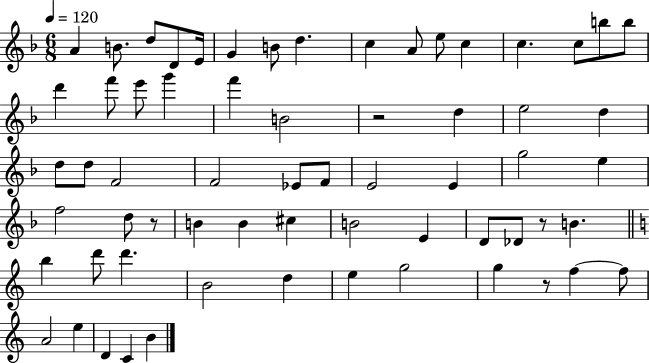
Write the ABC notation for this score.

X:1
T:
M:6/8
L:1/8
Q:1/4=120
K:F
A2 =B3/2 d D E/2 | G2 =B d3 | c2 A e c2 | c3 c =b =b |
d'2 f' e' g'2 | f'2 =B4 | z4 d2 | e4 d2 |
d d F4 | F4 _E F | E4 E2 | g4 e2 |
f4 d z | =B2 =B2 ^c2 | =B4 E2 | D _D z =B3 ||
K:C
b2 d' d'3 | B4 d2 | e2 g4 | g2 z f2- f |
A4 e2 | D2 C2 B2 |]